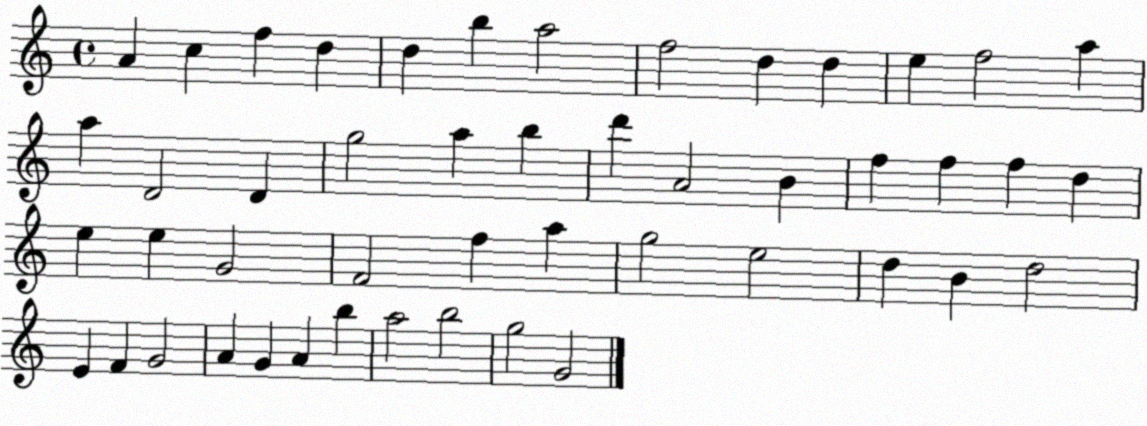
X:1
T:
M:C
L:1/8
K:C
A2 c2 f2 d2 | d2 b2 a4 | f4 d2 d2 | e2 f4 a2 |
a2 D4 D2 | g4 a2 b2 | d'2 A4 B2 | f2 f2 f2 d2 |
e2 e2 G4 | F4 f2 a2 | g4 e4 | d2 B2 d4 |
E2 F2 G4 | A2 G2 A2 b2 | a4 b4 | g4 G4 |]